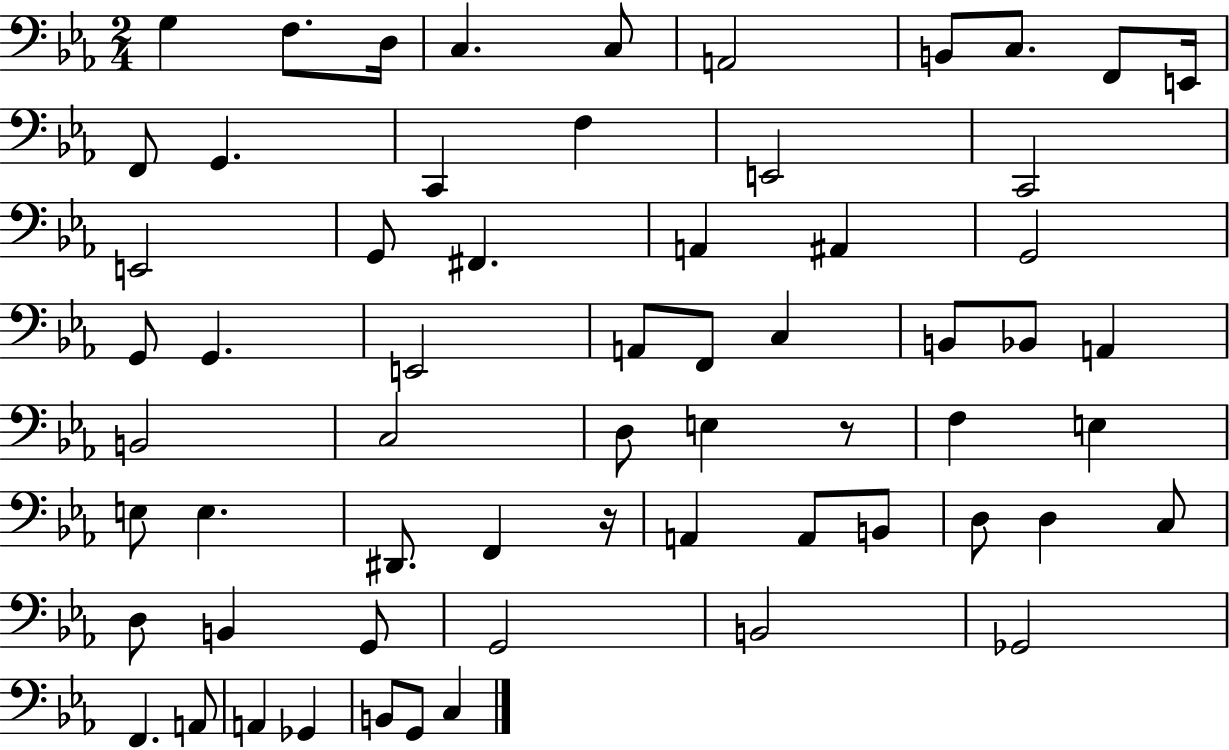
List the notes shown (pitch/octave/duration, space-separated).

G3/q F3/e. D3/s C3/q. C3/e A2/h B2/e C3/e. F2/e E2/s F2/e G2/q. C2/q F3/q E2/h C2/h E2/h G2/e F#2/q. A2/q A#2/q G2/h G2/e G2/q. E2/h A2/e F2/e C3/q B2/e Bb2/e A2/q B2/h C3/h D3/e E3/q R/e F3/q E3/q E3/e E3/q. D#2/e. F2/q R/s A2/q A2/e B2/e D3/e D3/q C3/e D3/e B2/q G2/e G2/h B2/h Gb2/h F2/q. A2/e A2/q Gb2/q B2/e G2/e C3/q